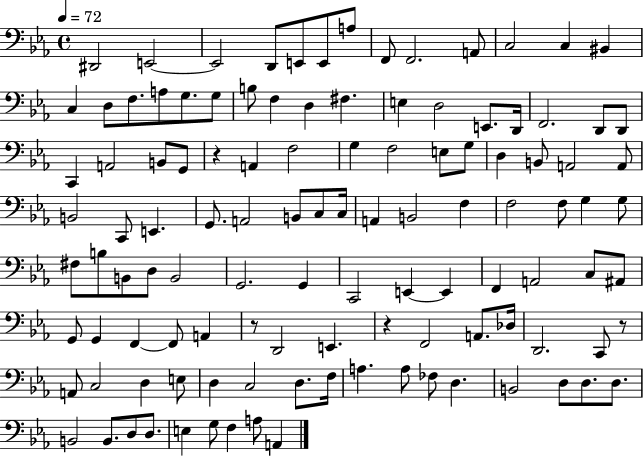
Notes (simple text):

D#2/h E2/h E2/h D2/e E2/e E2/e A3/e F2/e F2/h. A2/e C3/h C3/q B#2/q C3/q D3/e F3/e. A3/e G3/e. G3/e B3/e F3/q D3/q F#3/q. E3/q D3/h E2/e. D2/s F2/h. D2/e D2/e C2/q A2/h B2/e G2/e R/q A2/q F3/h G3/q F3/h E3/e G3/e D3/q B2/e A2/h A2/e B2/h C2/e E2/q. G2/e. A2/h B2/e C3/e C3/s A2/q B2/h F3/q F3/h F3/e G3/q G3/e F#3/e B3/e B2/e D3/e B2/h G2/h. G2/q C2/h E2/q E2/q F2/q A2/h C3/e A#2/e G2/e G2/q F2/q F2/e A2/q R/e D2/h E2/q. R/q F2/h A2/e. Db3/s D2/h. C2/e R/e A2/e C3/h D3/q E3/e D3/q C3/h D3/e. F3/s A3/q. A3/e Fb3/e D3/q. B2/h D3/e D3/e. D3/e. B2/h B2/e. D3/e D3/e. E3/q G3/e F3/q A3/e A2/q